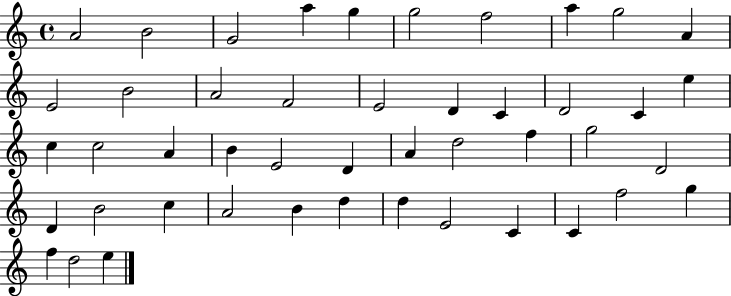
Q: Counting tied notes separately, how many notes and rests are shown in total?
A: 46